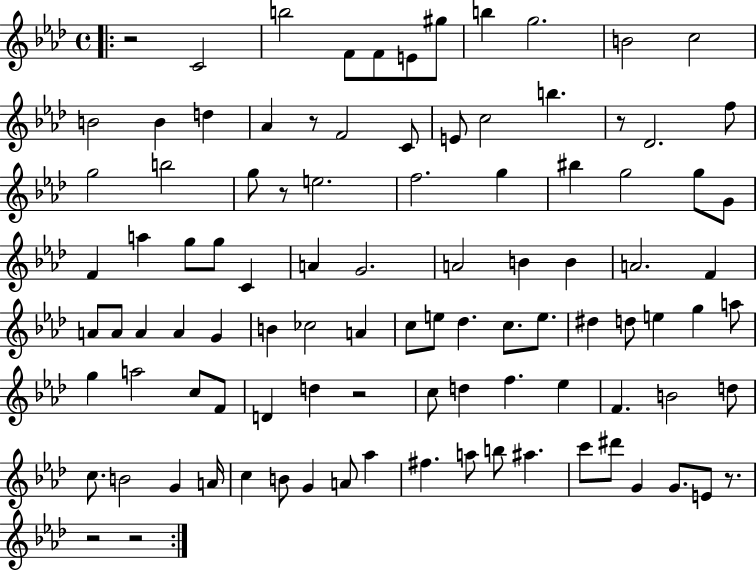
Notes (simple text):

R/h C4/h B5/h F4/e F4/e E4/e G#5/e B5/q G5/h. B4/h C5/h B4/h B4/q D5/q Ab4/q R/e F4/h C4/e E4/e C5/h B5/q. R/e Db4/h. F5/e G5/h B5/h G5/e R/e E5/h. F5/h. G5/q B#5/q G5/h G5/e G4/e F4/q A5/q G5/e G5/e C4/q A4/q G4/h. A4/h B4/q B4/q A4/h. F4/q A4/e A4/e A4/q A4/q G4/q B4/q Cb5/h A4/q C5/e E5/e Db5/q. C5/e. E5/e. D#5/q D5/e E5/q G5/q A5/e G5/q A5/h C5/e F4/e D4/q D5/q R/h C5/e D5/q F5/q. Eb5/q F4/q. B4/h D5/e C5/e. B4/h G4/q A4/s C5/q B4/e G4/q A4/e Ab5/q F#5/q. A5/e B5/e A#5/q. C6/e D#6/e G4/q G4/e. E4/e R/e. R/h R/h